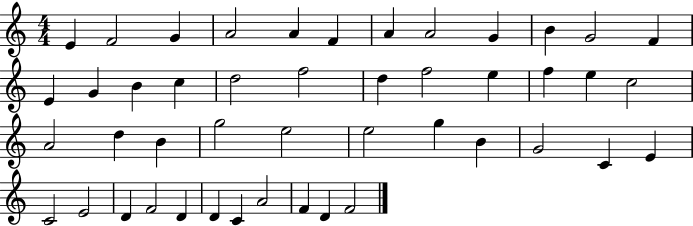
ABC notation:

X:1
T:
M:4/4
L:1/8
K:C
E2 F4 G2 | A4 A2 F2 | A2 A4 G2 | B2 G4 F2 |
E2 G2 B2 c2 | d4 f4 | d2 f4 e2 | f2 e2 c4 |
A4 d2 B2 | g4 e4 | e4 g2 B2 | G4 C2 E2 |
C4 E4 | D2 F4 D2 | D2 C2 A4 | F2 D2 F4 |]